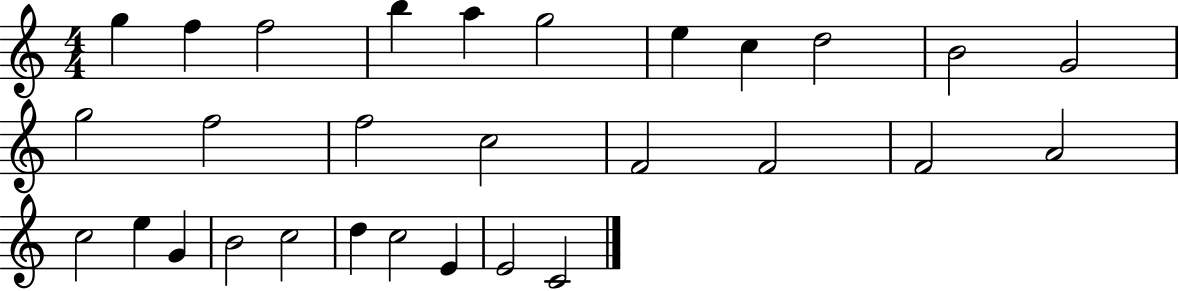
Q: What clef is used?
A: treble